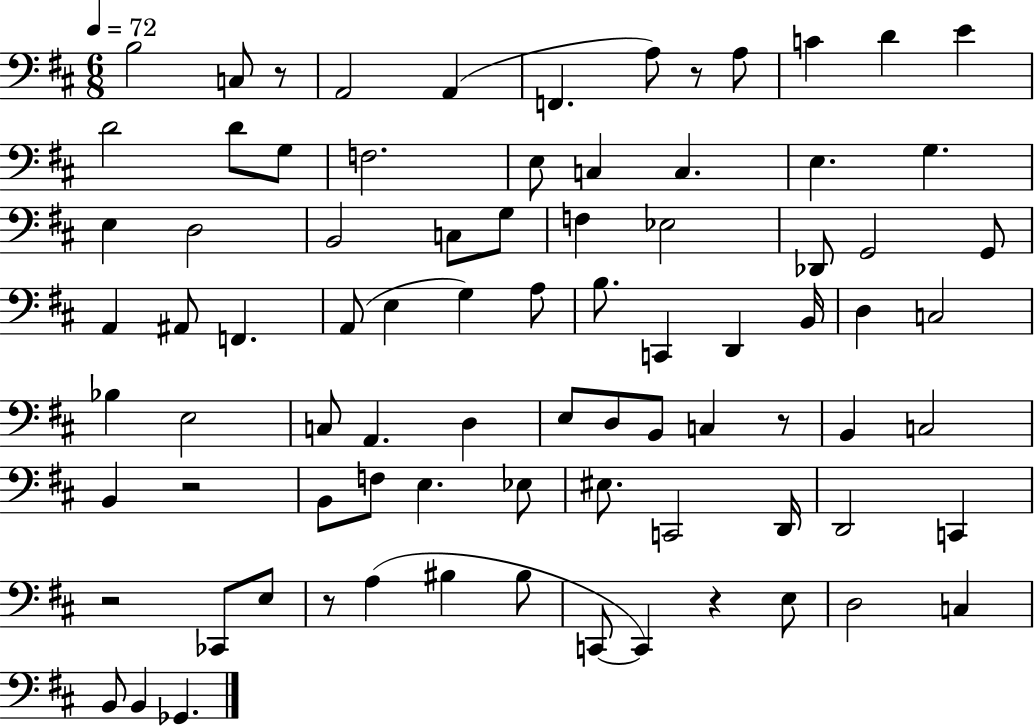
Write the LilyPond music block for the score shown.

{
  \clef bass
  \numericTimeSignature
  \time 6/8
  \key d \major
  \tempo 4 = 72
  b2 c8 r8 | a,2 a,4( | f,4. a8) r8 a8 | c'4 d'4 e'4 | \break d'2 d'8 g8 | f2. | e8 c4 c4. | e4. g4. | \break e4 d2 | b,2 c8 g8 | f4 ees2 | des,8 g,2 g,8 | \break a,4 ais,8 f,4. | a,8( e4 g4) a8 | b8. c,4 d,4 b,16 | d4 c2 | \break bes4 e2 | c8 a,4. d4 | e8 d8 b,8 c4 r8 | b,4 c2 | \break b,4 r2 | b,8 f8 e4. ees8 | eis8. c,2 d,16 | d,2 c,4 | \break r2 ces,8 e8 | r8 a4( bis4 bis8 | c,8~ c,4) r4 e8 | d2 c4 | \break b,8 b,4 ges,4. | \bar "|."
}